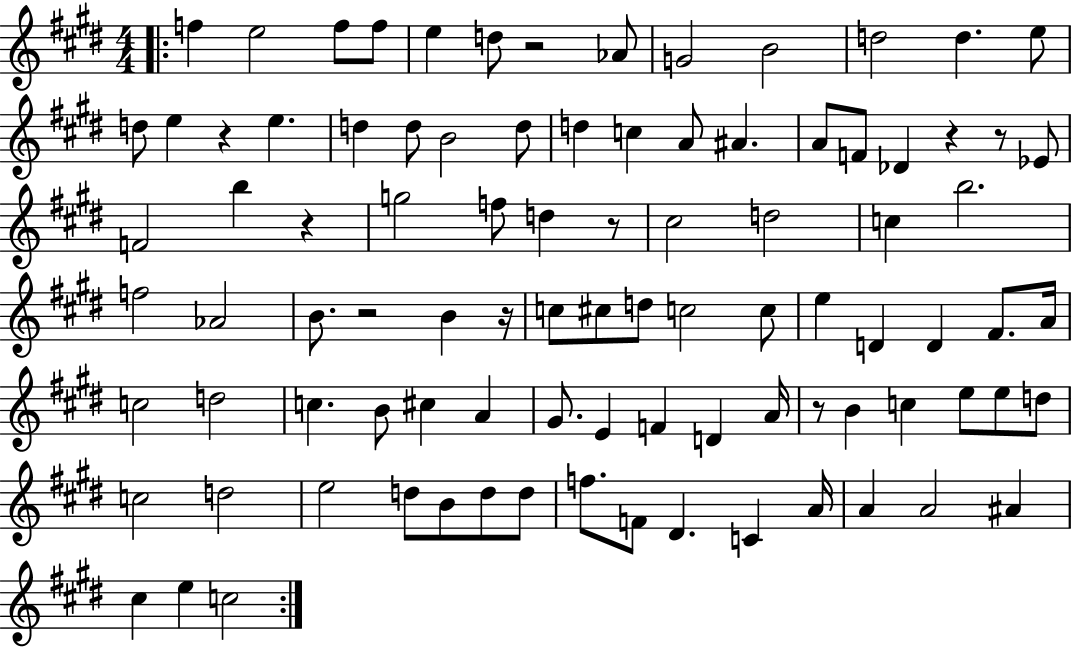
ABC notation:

X:1
T:
M:4/4
L:1/8
K:E
|: =f2 e4 =f =f | e2 =d z4 _A | =G4 B4 | =d4 =d3 e |
=d e2 z2 e3 | =d2 =d B4 =d | =d2 =c2 A ^A3 | A =F _D2 z2 z _E |
=F4 b2 z2 | =g4 =f =d2 z | c4 =d4 | =c2 b6 |
=f4 _A4 | B3/2 z4 B2 z/2 | =c ^c =d =c4 =c | e2 =D2 =D2 F3/2 A/2 |
=c4 =d4 | =c3 B ^c2 A2 | G3/2 E2 =F2 =D2 A/2 | z B2 =c2 e e =d |
=c4 =d4 | e4 =d B =d =d | =f3/2 =F D3 =C2 A/2 | A2 A4 ^A2 |
c2 e2 =c4 :|